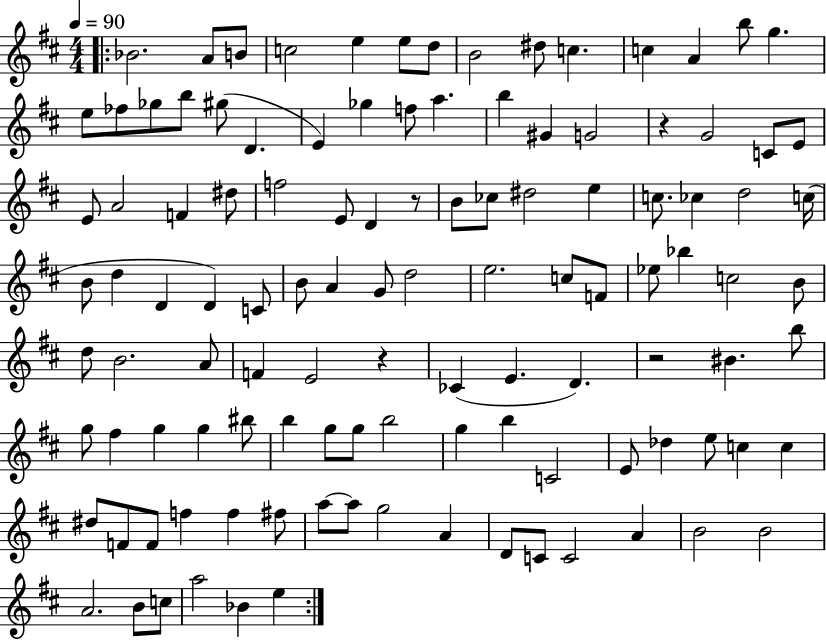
Bb4/h. A4/e B4/e C5/h E5/q E5/e D5/e B4/h D#5/e C5/q. C5/q A4/q B5/e G5/q. E5/e Fb5/e Gb5/e B5/e G#5/e D4/q. E4/q Gb5/q F5/e A5/q. B5/q G#4/q G4/h R/q G4/h C4/e E4/e E4/e A4/h F4/q D#5/e F5/h E4/e D4/q R/e B4/e Cb5/e D#5/h E5/q C5/e. Cb5/q D5/h C5/s B4/e D5/q D4/q D4/q C4/e B4/e A4/q G4/e D5/h E5/h. C5/e F4/e Eb5/e Bb5/q C5/h B4/e D5/e B4/h. A4/e F4/q E4/h R/q Cb4/q E4/q. D4/q. R/h B#4/q. B5/e G5/e F#5/q G5/q G5/q B#5/e B5/q G5/e G5/e B5/h G5/q B5/q C4/h E4/e Db5/q E5/e C5/q C5/q D#5/e F4/e F4/e F5/q F5/q F#5/e A5/e A5/e G5/h A4/q D4/e C4/e C4/h A4/q B4/h B4/h A4/h. B4/e C5/e A5/h Bb4/q E5/q